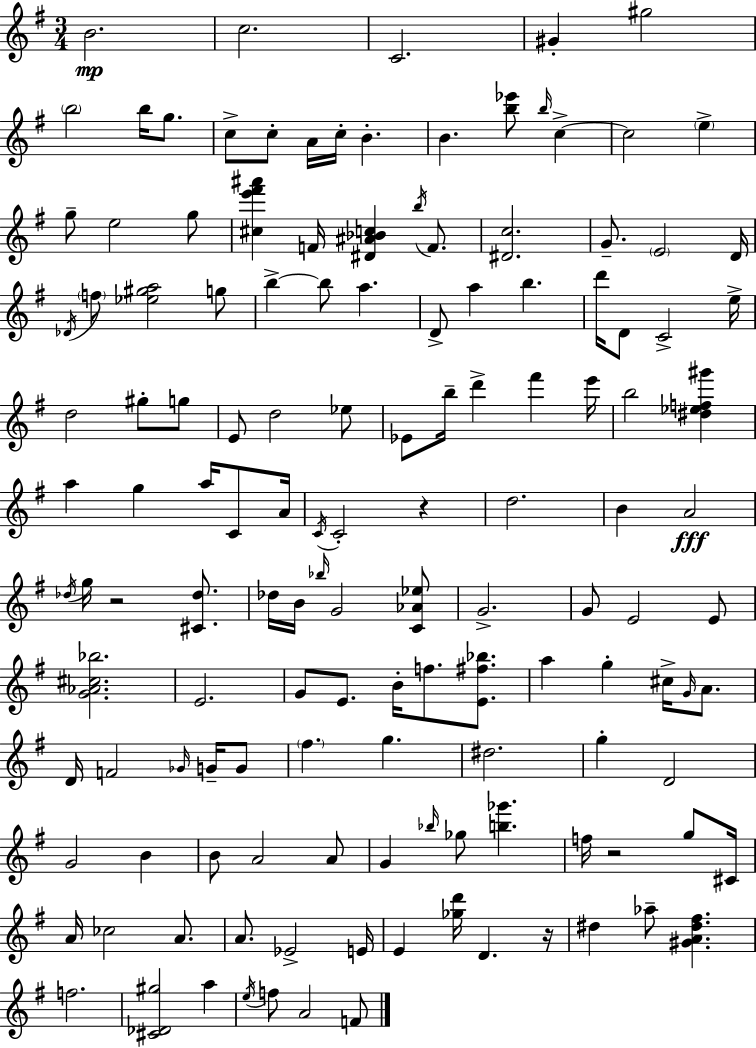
B4/h. C5/h. C4/h. G#4/q G#5/h B5/h B5/s G5/e. C5/e C5/e A4/s C5/s B4/q. B4/q. [B5,Eb6]/e {B5/s} C5/q C5/h E5/q G5/e E5/h G5/e [C#5,E6,F#6,A#6]/q F4/s [D#4,A#4,Bb4,C5]/q {B5/s} F4/e. [D#4,C5]/h. G4/e. E4/h D4/s {Db4/s} F5/e [Eb5,G#5,A5]/h G5/e B5/q B5/e A5/q. D4/e A5/q B5/q. D6/s D4/e C4/h E5/s D5/h G#5/e G5/e E4/e D5/h Eb5/e Eb4/e B5/s D6/q F#6/q E6/s B5/h [D#5,Eb5,F5,G#6]/q A5/q G5/q A5/s C4/e A4/s {C4/s} C4/h R/q D5/h. B4/q A4/h {Db5/s} G5/s R/h [C#4,Db5]/e. Db5/s B4/s {Bb5/s} G4/h [C4,Ab4,Eb5]/e G4/h. G4/e E4/h E4/e [G4,Ab4,C#5,Bb5]/h. E4/h. G4/e E4/e. B4/s F5/e. [E4,F#5,Bb5]/e. A5/q G5/q C#5/s {G4/s} A4/e. D4/s F4/h {Gb4/s} G4/s G4/e F#5/q. G5/q. D#5/h. G5/q D4/h G4/h B4/q B4/e A4/h A4/e G4/q {Bb5/s} Gb5/e [B5,Gb6]/q. F5/s R/h G5/e C#4/s A4/s Cb5/h A4/e. A4/e. Eb4/h E4/s E4/q [Gb5,D6]/s D4/q. R/s D#5/q Ab5/e [G#4,A4,D#5,F#5]/q. F5/h. [C#4,Db4,G#5]/h A5/q {E5/s} F5/e A4/h F4/e